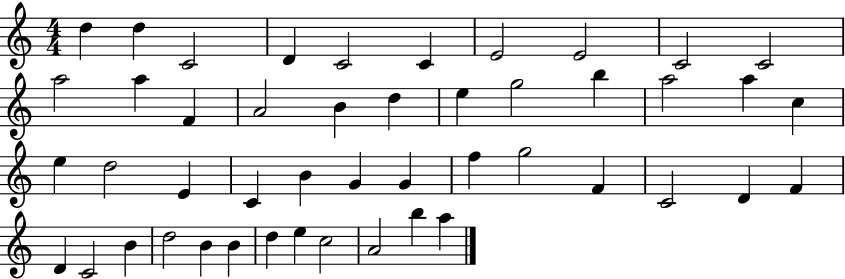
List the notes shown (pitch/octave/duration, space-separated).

D5/q D5/q C4/h D4/q C4/h C4/q E4/h E4/h C4/h C4/h A5/h A5/q F4/q A4/h B4/q D5/q E5/q G5/h B5/q A5/h A5/q C5/q E5/q D5/h E4/q C4/q B4/q G4/q G4/q F5/q G5/h F4/q C4/h D4/q F4/q D4/q C4/h B4/q D5/h B4/q B4/q D5/q E5/q C5/h A4/h B5/q A5/q